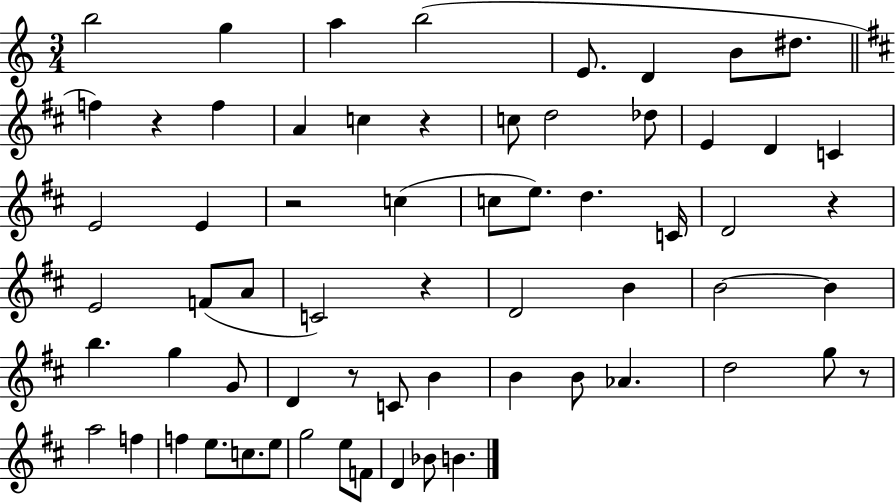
X:1
T:
M:3/4
L:1/8
K:C
b4 g2 | a2 (b4 | E3/2 D2 B ^d3/2 ||
K:D
=f2) z2 =f2 | A2 =c2 z2 | =c d4 _d | E2 D2 =C2 |
E4 E2 | z4 (=c2 | =c e3/2) d3 =C/2 | D4 z2 |
E4 (=F A | =C4) z2 | D4 B2 | B4- B2 |
b3 g2 G | D2 z =C B2 | B2 B _A3 | d4 g z |
a4 =f2 | =f2 e3/2 =c3/2 e | g4 e =F | D2 _B =B3 |]